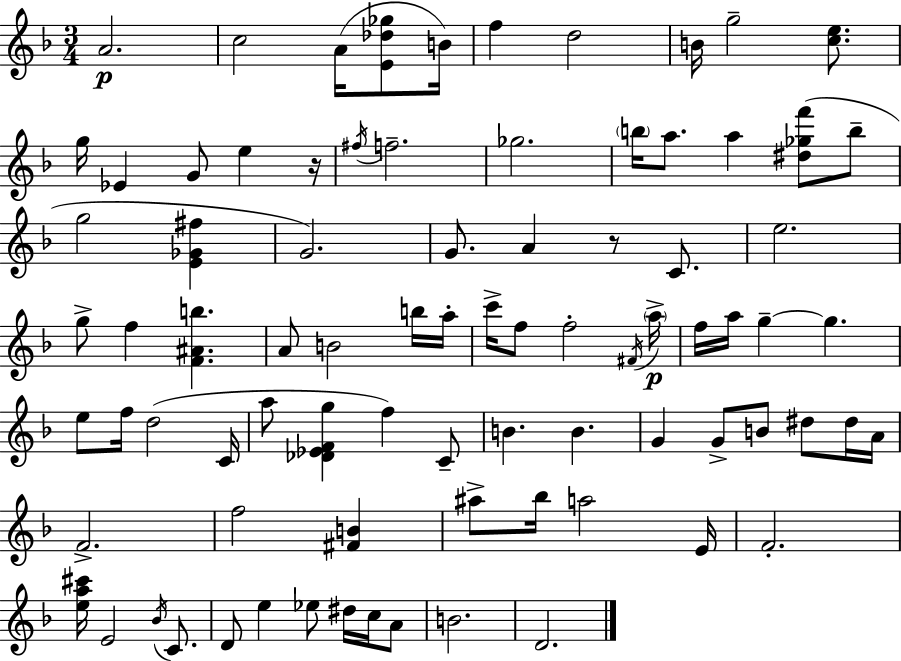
X:1
T:
M:3/4
L:1/8
K:F
!p!A6 | c4 (A/2 [E_d_g] =B/2) | f2 d4 | =B/2 !tenuto!g4 [ce]3/2 |
g/2 _E2 G =e2 z/2 | {/^f/2} !tenuto!=f6 | _g6 | =b/2 a3/2 a2 ([^d_gf'] !tenuto!=b |
g4 [E_G^f]2 | G6) | G3/2 A2 z C3/2 | e6 |
!accent!g f2 [F^A=b]3 | A =B4 =b/2 .a/2 | !accent!c'/2 f .f4 {/^F/2} !p!!accent!a/2 | f/2 a/2 !tenuto!g2- g3 |
e f/2 (d4 C/2 | a [_D_EFg]2 f2) !tenuto!C | =B3 =B3 | G2 !accent!G =B ^d ^d/2 A/2 |
!accent!F6 | f4 [^F=B]2 | !accent!^a b/2 =a4 E/2 | .F6 |
[ea^c']/2 E4 {/B/2} =C3/2 | D e2 _e ^d/2 c/2 A | =B6 | D6 |]